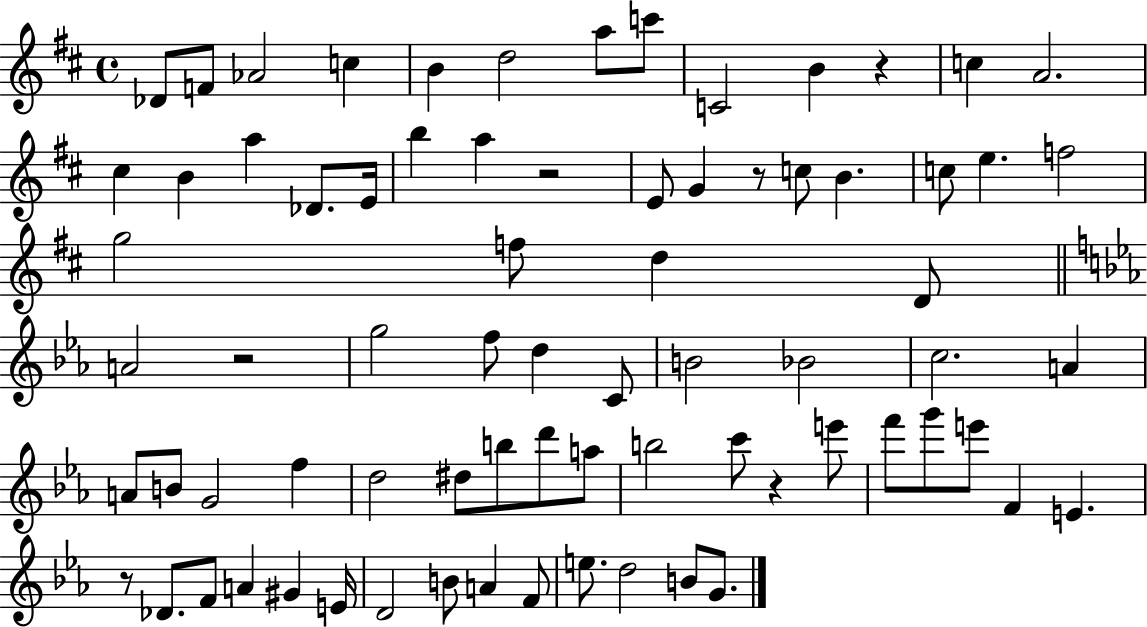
Db4/e F4/e Ab4/h C5/q B4/q D5/h A5/e C6/e C4/h B4/q R/q C5/q A4/h. C#5/q B4/q A5/q Db4/e. E4/s B5/q A5/q R/h E4/e G4/q R/e C5/e B4/q. C5/e E5/q. F5/h G5/h F5/e D5/q D4/e A4/h R/h G5/h F5/e D5/q C4/e B4/h Bb4/h C5/h. A4/q A4/e B4/e G4/h F5/q D5/h D#5/e B5/e D6/e A5/e B5/h C6/e R/q E6/e F6/e G6/e E6/e F4/q E4/q. R/e Db4/e. F4/e A4/q G#4/q E4/s D4/h B4/e A4/q F4/e E5/e. D5/h B4/e G4/e.